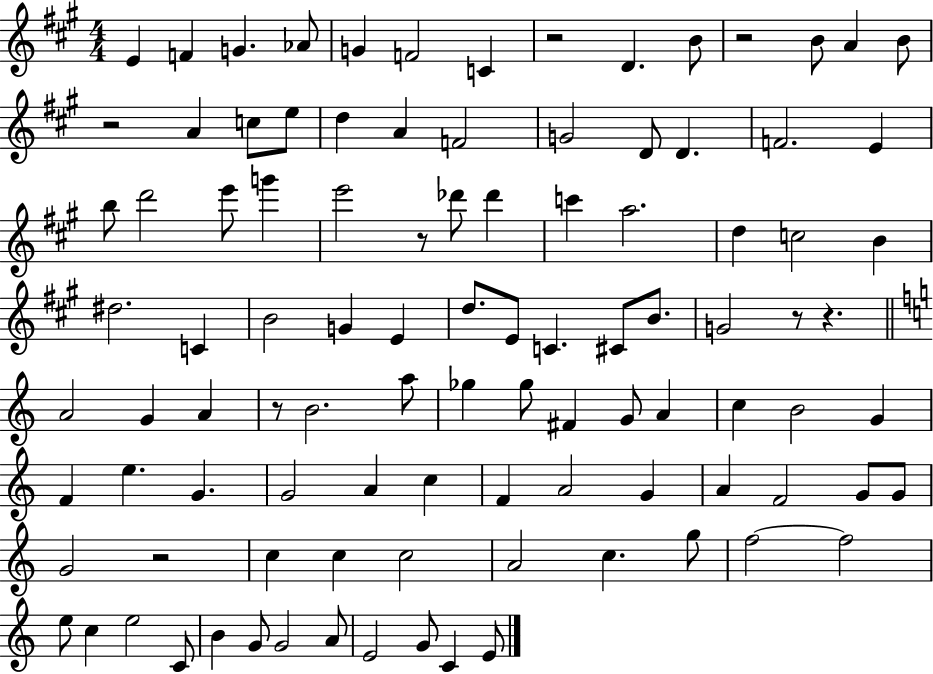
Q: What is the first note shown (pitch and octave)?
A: E4